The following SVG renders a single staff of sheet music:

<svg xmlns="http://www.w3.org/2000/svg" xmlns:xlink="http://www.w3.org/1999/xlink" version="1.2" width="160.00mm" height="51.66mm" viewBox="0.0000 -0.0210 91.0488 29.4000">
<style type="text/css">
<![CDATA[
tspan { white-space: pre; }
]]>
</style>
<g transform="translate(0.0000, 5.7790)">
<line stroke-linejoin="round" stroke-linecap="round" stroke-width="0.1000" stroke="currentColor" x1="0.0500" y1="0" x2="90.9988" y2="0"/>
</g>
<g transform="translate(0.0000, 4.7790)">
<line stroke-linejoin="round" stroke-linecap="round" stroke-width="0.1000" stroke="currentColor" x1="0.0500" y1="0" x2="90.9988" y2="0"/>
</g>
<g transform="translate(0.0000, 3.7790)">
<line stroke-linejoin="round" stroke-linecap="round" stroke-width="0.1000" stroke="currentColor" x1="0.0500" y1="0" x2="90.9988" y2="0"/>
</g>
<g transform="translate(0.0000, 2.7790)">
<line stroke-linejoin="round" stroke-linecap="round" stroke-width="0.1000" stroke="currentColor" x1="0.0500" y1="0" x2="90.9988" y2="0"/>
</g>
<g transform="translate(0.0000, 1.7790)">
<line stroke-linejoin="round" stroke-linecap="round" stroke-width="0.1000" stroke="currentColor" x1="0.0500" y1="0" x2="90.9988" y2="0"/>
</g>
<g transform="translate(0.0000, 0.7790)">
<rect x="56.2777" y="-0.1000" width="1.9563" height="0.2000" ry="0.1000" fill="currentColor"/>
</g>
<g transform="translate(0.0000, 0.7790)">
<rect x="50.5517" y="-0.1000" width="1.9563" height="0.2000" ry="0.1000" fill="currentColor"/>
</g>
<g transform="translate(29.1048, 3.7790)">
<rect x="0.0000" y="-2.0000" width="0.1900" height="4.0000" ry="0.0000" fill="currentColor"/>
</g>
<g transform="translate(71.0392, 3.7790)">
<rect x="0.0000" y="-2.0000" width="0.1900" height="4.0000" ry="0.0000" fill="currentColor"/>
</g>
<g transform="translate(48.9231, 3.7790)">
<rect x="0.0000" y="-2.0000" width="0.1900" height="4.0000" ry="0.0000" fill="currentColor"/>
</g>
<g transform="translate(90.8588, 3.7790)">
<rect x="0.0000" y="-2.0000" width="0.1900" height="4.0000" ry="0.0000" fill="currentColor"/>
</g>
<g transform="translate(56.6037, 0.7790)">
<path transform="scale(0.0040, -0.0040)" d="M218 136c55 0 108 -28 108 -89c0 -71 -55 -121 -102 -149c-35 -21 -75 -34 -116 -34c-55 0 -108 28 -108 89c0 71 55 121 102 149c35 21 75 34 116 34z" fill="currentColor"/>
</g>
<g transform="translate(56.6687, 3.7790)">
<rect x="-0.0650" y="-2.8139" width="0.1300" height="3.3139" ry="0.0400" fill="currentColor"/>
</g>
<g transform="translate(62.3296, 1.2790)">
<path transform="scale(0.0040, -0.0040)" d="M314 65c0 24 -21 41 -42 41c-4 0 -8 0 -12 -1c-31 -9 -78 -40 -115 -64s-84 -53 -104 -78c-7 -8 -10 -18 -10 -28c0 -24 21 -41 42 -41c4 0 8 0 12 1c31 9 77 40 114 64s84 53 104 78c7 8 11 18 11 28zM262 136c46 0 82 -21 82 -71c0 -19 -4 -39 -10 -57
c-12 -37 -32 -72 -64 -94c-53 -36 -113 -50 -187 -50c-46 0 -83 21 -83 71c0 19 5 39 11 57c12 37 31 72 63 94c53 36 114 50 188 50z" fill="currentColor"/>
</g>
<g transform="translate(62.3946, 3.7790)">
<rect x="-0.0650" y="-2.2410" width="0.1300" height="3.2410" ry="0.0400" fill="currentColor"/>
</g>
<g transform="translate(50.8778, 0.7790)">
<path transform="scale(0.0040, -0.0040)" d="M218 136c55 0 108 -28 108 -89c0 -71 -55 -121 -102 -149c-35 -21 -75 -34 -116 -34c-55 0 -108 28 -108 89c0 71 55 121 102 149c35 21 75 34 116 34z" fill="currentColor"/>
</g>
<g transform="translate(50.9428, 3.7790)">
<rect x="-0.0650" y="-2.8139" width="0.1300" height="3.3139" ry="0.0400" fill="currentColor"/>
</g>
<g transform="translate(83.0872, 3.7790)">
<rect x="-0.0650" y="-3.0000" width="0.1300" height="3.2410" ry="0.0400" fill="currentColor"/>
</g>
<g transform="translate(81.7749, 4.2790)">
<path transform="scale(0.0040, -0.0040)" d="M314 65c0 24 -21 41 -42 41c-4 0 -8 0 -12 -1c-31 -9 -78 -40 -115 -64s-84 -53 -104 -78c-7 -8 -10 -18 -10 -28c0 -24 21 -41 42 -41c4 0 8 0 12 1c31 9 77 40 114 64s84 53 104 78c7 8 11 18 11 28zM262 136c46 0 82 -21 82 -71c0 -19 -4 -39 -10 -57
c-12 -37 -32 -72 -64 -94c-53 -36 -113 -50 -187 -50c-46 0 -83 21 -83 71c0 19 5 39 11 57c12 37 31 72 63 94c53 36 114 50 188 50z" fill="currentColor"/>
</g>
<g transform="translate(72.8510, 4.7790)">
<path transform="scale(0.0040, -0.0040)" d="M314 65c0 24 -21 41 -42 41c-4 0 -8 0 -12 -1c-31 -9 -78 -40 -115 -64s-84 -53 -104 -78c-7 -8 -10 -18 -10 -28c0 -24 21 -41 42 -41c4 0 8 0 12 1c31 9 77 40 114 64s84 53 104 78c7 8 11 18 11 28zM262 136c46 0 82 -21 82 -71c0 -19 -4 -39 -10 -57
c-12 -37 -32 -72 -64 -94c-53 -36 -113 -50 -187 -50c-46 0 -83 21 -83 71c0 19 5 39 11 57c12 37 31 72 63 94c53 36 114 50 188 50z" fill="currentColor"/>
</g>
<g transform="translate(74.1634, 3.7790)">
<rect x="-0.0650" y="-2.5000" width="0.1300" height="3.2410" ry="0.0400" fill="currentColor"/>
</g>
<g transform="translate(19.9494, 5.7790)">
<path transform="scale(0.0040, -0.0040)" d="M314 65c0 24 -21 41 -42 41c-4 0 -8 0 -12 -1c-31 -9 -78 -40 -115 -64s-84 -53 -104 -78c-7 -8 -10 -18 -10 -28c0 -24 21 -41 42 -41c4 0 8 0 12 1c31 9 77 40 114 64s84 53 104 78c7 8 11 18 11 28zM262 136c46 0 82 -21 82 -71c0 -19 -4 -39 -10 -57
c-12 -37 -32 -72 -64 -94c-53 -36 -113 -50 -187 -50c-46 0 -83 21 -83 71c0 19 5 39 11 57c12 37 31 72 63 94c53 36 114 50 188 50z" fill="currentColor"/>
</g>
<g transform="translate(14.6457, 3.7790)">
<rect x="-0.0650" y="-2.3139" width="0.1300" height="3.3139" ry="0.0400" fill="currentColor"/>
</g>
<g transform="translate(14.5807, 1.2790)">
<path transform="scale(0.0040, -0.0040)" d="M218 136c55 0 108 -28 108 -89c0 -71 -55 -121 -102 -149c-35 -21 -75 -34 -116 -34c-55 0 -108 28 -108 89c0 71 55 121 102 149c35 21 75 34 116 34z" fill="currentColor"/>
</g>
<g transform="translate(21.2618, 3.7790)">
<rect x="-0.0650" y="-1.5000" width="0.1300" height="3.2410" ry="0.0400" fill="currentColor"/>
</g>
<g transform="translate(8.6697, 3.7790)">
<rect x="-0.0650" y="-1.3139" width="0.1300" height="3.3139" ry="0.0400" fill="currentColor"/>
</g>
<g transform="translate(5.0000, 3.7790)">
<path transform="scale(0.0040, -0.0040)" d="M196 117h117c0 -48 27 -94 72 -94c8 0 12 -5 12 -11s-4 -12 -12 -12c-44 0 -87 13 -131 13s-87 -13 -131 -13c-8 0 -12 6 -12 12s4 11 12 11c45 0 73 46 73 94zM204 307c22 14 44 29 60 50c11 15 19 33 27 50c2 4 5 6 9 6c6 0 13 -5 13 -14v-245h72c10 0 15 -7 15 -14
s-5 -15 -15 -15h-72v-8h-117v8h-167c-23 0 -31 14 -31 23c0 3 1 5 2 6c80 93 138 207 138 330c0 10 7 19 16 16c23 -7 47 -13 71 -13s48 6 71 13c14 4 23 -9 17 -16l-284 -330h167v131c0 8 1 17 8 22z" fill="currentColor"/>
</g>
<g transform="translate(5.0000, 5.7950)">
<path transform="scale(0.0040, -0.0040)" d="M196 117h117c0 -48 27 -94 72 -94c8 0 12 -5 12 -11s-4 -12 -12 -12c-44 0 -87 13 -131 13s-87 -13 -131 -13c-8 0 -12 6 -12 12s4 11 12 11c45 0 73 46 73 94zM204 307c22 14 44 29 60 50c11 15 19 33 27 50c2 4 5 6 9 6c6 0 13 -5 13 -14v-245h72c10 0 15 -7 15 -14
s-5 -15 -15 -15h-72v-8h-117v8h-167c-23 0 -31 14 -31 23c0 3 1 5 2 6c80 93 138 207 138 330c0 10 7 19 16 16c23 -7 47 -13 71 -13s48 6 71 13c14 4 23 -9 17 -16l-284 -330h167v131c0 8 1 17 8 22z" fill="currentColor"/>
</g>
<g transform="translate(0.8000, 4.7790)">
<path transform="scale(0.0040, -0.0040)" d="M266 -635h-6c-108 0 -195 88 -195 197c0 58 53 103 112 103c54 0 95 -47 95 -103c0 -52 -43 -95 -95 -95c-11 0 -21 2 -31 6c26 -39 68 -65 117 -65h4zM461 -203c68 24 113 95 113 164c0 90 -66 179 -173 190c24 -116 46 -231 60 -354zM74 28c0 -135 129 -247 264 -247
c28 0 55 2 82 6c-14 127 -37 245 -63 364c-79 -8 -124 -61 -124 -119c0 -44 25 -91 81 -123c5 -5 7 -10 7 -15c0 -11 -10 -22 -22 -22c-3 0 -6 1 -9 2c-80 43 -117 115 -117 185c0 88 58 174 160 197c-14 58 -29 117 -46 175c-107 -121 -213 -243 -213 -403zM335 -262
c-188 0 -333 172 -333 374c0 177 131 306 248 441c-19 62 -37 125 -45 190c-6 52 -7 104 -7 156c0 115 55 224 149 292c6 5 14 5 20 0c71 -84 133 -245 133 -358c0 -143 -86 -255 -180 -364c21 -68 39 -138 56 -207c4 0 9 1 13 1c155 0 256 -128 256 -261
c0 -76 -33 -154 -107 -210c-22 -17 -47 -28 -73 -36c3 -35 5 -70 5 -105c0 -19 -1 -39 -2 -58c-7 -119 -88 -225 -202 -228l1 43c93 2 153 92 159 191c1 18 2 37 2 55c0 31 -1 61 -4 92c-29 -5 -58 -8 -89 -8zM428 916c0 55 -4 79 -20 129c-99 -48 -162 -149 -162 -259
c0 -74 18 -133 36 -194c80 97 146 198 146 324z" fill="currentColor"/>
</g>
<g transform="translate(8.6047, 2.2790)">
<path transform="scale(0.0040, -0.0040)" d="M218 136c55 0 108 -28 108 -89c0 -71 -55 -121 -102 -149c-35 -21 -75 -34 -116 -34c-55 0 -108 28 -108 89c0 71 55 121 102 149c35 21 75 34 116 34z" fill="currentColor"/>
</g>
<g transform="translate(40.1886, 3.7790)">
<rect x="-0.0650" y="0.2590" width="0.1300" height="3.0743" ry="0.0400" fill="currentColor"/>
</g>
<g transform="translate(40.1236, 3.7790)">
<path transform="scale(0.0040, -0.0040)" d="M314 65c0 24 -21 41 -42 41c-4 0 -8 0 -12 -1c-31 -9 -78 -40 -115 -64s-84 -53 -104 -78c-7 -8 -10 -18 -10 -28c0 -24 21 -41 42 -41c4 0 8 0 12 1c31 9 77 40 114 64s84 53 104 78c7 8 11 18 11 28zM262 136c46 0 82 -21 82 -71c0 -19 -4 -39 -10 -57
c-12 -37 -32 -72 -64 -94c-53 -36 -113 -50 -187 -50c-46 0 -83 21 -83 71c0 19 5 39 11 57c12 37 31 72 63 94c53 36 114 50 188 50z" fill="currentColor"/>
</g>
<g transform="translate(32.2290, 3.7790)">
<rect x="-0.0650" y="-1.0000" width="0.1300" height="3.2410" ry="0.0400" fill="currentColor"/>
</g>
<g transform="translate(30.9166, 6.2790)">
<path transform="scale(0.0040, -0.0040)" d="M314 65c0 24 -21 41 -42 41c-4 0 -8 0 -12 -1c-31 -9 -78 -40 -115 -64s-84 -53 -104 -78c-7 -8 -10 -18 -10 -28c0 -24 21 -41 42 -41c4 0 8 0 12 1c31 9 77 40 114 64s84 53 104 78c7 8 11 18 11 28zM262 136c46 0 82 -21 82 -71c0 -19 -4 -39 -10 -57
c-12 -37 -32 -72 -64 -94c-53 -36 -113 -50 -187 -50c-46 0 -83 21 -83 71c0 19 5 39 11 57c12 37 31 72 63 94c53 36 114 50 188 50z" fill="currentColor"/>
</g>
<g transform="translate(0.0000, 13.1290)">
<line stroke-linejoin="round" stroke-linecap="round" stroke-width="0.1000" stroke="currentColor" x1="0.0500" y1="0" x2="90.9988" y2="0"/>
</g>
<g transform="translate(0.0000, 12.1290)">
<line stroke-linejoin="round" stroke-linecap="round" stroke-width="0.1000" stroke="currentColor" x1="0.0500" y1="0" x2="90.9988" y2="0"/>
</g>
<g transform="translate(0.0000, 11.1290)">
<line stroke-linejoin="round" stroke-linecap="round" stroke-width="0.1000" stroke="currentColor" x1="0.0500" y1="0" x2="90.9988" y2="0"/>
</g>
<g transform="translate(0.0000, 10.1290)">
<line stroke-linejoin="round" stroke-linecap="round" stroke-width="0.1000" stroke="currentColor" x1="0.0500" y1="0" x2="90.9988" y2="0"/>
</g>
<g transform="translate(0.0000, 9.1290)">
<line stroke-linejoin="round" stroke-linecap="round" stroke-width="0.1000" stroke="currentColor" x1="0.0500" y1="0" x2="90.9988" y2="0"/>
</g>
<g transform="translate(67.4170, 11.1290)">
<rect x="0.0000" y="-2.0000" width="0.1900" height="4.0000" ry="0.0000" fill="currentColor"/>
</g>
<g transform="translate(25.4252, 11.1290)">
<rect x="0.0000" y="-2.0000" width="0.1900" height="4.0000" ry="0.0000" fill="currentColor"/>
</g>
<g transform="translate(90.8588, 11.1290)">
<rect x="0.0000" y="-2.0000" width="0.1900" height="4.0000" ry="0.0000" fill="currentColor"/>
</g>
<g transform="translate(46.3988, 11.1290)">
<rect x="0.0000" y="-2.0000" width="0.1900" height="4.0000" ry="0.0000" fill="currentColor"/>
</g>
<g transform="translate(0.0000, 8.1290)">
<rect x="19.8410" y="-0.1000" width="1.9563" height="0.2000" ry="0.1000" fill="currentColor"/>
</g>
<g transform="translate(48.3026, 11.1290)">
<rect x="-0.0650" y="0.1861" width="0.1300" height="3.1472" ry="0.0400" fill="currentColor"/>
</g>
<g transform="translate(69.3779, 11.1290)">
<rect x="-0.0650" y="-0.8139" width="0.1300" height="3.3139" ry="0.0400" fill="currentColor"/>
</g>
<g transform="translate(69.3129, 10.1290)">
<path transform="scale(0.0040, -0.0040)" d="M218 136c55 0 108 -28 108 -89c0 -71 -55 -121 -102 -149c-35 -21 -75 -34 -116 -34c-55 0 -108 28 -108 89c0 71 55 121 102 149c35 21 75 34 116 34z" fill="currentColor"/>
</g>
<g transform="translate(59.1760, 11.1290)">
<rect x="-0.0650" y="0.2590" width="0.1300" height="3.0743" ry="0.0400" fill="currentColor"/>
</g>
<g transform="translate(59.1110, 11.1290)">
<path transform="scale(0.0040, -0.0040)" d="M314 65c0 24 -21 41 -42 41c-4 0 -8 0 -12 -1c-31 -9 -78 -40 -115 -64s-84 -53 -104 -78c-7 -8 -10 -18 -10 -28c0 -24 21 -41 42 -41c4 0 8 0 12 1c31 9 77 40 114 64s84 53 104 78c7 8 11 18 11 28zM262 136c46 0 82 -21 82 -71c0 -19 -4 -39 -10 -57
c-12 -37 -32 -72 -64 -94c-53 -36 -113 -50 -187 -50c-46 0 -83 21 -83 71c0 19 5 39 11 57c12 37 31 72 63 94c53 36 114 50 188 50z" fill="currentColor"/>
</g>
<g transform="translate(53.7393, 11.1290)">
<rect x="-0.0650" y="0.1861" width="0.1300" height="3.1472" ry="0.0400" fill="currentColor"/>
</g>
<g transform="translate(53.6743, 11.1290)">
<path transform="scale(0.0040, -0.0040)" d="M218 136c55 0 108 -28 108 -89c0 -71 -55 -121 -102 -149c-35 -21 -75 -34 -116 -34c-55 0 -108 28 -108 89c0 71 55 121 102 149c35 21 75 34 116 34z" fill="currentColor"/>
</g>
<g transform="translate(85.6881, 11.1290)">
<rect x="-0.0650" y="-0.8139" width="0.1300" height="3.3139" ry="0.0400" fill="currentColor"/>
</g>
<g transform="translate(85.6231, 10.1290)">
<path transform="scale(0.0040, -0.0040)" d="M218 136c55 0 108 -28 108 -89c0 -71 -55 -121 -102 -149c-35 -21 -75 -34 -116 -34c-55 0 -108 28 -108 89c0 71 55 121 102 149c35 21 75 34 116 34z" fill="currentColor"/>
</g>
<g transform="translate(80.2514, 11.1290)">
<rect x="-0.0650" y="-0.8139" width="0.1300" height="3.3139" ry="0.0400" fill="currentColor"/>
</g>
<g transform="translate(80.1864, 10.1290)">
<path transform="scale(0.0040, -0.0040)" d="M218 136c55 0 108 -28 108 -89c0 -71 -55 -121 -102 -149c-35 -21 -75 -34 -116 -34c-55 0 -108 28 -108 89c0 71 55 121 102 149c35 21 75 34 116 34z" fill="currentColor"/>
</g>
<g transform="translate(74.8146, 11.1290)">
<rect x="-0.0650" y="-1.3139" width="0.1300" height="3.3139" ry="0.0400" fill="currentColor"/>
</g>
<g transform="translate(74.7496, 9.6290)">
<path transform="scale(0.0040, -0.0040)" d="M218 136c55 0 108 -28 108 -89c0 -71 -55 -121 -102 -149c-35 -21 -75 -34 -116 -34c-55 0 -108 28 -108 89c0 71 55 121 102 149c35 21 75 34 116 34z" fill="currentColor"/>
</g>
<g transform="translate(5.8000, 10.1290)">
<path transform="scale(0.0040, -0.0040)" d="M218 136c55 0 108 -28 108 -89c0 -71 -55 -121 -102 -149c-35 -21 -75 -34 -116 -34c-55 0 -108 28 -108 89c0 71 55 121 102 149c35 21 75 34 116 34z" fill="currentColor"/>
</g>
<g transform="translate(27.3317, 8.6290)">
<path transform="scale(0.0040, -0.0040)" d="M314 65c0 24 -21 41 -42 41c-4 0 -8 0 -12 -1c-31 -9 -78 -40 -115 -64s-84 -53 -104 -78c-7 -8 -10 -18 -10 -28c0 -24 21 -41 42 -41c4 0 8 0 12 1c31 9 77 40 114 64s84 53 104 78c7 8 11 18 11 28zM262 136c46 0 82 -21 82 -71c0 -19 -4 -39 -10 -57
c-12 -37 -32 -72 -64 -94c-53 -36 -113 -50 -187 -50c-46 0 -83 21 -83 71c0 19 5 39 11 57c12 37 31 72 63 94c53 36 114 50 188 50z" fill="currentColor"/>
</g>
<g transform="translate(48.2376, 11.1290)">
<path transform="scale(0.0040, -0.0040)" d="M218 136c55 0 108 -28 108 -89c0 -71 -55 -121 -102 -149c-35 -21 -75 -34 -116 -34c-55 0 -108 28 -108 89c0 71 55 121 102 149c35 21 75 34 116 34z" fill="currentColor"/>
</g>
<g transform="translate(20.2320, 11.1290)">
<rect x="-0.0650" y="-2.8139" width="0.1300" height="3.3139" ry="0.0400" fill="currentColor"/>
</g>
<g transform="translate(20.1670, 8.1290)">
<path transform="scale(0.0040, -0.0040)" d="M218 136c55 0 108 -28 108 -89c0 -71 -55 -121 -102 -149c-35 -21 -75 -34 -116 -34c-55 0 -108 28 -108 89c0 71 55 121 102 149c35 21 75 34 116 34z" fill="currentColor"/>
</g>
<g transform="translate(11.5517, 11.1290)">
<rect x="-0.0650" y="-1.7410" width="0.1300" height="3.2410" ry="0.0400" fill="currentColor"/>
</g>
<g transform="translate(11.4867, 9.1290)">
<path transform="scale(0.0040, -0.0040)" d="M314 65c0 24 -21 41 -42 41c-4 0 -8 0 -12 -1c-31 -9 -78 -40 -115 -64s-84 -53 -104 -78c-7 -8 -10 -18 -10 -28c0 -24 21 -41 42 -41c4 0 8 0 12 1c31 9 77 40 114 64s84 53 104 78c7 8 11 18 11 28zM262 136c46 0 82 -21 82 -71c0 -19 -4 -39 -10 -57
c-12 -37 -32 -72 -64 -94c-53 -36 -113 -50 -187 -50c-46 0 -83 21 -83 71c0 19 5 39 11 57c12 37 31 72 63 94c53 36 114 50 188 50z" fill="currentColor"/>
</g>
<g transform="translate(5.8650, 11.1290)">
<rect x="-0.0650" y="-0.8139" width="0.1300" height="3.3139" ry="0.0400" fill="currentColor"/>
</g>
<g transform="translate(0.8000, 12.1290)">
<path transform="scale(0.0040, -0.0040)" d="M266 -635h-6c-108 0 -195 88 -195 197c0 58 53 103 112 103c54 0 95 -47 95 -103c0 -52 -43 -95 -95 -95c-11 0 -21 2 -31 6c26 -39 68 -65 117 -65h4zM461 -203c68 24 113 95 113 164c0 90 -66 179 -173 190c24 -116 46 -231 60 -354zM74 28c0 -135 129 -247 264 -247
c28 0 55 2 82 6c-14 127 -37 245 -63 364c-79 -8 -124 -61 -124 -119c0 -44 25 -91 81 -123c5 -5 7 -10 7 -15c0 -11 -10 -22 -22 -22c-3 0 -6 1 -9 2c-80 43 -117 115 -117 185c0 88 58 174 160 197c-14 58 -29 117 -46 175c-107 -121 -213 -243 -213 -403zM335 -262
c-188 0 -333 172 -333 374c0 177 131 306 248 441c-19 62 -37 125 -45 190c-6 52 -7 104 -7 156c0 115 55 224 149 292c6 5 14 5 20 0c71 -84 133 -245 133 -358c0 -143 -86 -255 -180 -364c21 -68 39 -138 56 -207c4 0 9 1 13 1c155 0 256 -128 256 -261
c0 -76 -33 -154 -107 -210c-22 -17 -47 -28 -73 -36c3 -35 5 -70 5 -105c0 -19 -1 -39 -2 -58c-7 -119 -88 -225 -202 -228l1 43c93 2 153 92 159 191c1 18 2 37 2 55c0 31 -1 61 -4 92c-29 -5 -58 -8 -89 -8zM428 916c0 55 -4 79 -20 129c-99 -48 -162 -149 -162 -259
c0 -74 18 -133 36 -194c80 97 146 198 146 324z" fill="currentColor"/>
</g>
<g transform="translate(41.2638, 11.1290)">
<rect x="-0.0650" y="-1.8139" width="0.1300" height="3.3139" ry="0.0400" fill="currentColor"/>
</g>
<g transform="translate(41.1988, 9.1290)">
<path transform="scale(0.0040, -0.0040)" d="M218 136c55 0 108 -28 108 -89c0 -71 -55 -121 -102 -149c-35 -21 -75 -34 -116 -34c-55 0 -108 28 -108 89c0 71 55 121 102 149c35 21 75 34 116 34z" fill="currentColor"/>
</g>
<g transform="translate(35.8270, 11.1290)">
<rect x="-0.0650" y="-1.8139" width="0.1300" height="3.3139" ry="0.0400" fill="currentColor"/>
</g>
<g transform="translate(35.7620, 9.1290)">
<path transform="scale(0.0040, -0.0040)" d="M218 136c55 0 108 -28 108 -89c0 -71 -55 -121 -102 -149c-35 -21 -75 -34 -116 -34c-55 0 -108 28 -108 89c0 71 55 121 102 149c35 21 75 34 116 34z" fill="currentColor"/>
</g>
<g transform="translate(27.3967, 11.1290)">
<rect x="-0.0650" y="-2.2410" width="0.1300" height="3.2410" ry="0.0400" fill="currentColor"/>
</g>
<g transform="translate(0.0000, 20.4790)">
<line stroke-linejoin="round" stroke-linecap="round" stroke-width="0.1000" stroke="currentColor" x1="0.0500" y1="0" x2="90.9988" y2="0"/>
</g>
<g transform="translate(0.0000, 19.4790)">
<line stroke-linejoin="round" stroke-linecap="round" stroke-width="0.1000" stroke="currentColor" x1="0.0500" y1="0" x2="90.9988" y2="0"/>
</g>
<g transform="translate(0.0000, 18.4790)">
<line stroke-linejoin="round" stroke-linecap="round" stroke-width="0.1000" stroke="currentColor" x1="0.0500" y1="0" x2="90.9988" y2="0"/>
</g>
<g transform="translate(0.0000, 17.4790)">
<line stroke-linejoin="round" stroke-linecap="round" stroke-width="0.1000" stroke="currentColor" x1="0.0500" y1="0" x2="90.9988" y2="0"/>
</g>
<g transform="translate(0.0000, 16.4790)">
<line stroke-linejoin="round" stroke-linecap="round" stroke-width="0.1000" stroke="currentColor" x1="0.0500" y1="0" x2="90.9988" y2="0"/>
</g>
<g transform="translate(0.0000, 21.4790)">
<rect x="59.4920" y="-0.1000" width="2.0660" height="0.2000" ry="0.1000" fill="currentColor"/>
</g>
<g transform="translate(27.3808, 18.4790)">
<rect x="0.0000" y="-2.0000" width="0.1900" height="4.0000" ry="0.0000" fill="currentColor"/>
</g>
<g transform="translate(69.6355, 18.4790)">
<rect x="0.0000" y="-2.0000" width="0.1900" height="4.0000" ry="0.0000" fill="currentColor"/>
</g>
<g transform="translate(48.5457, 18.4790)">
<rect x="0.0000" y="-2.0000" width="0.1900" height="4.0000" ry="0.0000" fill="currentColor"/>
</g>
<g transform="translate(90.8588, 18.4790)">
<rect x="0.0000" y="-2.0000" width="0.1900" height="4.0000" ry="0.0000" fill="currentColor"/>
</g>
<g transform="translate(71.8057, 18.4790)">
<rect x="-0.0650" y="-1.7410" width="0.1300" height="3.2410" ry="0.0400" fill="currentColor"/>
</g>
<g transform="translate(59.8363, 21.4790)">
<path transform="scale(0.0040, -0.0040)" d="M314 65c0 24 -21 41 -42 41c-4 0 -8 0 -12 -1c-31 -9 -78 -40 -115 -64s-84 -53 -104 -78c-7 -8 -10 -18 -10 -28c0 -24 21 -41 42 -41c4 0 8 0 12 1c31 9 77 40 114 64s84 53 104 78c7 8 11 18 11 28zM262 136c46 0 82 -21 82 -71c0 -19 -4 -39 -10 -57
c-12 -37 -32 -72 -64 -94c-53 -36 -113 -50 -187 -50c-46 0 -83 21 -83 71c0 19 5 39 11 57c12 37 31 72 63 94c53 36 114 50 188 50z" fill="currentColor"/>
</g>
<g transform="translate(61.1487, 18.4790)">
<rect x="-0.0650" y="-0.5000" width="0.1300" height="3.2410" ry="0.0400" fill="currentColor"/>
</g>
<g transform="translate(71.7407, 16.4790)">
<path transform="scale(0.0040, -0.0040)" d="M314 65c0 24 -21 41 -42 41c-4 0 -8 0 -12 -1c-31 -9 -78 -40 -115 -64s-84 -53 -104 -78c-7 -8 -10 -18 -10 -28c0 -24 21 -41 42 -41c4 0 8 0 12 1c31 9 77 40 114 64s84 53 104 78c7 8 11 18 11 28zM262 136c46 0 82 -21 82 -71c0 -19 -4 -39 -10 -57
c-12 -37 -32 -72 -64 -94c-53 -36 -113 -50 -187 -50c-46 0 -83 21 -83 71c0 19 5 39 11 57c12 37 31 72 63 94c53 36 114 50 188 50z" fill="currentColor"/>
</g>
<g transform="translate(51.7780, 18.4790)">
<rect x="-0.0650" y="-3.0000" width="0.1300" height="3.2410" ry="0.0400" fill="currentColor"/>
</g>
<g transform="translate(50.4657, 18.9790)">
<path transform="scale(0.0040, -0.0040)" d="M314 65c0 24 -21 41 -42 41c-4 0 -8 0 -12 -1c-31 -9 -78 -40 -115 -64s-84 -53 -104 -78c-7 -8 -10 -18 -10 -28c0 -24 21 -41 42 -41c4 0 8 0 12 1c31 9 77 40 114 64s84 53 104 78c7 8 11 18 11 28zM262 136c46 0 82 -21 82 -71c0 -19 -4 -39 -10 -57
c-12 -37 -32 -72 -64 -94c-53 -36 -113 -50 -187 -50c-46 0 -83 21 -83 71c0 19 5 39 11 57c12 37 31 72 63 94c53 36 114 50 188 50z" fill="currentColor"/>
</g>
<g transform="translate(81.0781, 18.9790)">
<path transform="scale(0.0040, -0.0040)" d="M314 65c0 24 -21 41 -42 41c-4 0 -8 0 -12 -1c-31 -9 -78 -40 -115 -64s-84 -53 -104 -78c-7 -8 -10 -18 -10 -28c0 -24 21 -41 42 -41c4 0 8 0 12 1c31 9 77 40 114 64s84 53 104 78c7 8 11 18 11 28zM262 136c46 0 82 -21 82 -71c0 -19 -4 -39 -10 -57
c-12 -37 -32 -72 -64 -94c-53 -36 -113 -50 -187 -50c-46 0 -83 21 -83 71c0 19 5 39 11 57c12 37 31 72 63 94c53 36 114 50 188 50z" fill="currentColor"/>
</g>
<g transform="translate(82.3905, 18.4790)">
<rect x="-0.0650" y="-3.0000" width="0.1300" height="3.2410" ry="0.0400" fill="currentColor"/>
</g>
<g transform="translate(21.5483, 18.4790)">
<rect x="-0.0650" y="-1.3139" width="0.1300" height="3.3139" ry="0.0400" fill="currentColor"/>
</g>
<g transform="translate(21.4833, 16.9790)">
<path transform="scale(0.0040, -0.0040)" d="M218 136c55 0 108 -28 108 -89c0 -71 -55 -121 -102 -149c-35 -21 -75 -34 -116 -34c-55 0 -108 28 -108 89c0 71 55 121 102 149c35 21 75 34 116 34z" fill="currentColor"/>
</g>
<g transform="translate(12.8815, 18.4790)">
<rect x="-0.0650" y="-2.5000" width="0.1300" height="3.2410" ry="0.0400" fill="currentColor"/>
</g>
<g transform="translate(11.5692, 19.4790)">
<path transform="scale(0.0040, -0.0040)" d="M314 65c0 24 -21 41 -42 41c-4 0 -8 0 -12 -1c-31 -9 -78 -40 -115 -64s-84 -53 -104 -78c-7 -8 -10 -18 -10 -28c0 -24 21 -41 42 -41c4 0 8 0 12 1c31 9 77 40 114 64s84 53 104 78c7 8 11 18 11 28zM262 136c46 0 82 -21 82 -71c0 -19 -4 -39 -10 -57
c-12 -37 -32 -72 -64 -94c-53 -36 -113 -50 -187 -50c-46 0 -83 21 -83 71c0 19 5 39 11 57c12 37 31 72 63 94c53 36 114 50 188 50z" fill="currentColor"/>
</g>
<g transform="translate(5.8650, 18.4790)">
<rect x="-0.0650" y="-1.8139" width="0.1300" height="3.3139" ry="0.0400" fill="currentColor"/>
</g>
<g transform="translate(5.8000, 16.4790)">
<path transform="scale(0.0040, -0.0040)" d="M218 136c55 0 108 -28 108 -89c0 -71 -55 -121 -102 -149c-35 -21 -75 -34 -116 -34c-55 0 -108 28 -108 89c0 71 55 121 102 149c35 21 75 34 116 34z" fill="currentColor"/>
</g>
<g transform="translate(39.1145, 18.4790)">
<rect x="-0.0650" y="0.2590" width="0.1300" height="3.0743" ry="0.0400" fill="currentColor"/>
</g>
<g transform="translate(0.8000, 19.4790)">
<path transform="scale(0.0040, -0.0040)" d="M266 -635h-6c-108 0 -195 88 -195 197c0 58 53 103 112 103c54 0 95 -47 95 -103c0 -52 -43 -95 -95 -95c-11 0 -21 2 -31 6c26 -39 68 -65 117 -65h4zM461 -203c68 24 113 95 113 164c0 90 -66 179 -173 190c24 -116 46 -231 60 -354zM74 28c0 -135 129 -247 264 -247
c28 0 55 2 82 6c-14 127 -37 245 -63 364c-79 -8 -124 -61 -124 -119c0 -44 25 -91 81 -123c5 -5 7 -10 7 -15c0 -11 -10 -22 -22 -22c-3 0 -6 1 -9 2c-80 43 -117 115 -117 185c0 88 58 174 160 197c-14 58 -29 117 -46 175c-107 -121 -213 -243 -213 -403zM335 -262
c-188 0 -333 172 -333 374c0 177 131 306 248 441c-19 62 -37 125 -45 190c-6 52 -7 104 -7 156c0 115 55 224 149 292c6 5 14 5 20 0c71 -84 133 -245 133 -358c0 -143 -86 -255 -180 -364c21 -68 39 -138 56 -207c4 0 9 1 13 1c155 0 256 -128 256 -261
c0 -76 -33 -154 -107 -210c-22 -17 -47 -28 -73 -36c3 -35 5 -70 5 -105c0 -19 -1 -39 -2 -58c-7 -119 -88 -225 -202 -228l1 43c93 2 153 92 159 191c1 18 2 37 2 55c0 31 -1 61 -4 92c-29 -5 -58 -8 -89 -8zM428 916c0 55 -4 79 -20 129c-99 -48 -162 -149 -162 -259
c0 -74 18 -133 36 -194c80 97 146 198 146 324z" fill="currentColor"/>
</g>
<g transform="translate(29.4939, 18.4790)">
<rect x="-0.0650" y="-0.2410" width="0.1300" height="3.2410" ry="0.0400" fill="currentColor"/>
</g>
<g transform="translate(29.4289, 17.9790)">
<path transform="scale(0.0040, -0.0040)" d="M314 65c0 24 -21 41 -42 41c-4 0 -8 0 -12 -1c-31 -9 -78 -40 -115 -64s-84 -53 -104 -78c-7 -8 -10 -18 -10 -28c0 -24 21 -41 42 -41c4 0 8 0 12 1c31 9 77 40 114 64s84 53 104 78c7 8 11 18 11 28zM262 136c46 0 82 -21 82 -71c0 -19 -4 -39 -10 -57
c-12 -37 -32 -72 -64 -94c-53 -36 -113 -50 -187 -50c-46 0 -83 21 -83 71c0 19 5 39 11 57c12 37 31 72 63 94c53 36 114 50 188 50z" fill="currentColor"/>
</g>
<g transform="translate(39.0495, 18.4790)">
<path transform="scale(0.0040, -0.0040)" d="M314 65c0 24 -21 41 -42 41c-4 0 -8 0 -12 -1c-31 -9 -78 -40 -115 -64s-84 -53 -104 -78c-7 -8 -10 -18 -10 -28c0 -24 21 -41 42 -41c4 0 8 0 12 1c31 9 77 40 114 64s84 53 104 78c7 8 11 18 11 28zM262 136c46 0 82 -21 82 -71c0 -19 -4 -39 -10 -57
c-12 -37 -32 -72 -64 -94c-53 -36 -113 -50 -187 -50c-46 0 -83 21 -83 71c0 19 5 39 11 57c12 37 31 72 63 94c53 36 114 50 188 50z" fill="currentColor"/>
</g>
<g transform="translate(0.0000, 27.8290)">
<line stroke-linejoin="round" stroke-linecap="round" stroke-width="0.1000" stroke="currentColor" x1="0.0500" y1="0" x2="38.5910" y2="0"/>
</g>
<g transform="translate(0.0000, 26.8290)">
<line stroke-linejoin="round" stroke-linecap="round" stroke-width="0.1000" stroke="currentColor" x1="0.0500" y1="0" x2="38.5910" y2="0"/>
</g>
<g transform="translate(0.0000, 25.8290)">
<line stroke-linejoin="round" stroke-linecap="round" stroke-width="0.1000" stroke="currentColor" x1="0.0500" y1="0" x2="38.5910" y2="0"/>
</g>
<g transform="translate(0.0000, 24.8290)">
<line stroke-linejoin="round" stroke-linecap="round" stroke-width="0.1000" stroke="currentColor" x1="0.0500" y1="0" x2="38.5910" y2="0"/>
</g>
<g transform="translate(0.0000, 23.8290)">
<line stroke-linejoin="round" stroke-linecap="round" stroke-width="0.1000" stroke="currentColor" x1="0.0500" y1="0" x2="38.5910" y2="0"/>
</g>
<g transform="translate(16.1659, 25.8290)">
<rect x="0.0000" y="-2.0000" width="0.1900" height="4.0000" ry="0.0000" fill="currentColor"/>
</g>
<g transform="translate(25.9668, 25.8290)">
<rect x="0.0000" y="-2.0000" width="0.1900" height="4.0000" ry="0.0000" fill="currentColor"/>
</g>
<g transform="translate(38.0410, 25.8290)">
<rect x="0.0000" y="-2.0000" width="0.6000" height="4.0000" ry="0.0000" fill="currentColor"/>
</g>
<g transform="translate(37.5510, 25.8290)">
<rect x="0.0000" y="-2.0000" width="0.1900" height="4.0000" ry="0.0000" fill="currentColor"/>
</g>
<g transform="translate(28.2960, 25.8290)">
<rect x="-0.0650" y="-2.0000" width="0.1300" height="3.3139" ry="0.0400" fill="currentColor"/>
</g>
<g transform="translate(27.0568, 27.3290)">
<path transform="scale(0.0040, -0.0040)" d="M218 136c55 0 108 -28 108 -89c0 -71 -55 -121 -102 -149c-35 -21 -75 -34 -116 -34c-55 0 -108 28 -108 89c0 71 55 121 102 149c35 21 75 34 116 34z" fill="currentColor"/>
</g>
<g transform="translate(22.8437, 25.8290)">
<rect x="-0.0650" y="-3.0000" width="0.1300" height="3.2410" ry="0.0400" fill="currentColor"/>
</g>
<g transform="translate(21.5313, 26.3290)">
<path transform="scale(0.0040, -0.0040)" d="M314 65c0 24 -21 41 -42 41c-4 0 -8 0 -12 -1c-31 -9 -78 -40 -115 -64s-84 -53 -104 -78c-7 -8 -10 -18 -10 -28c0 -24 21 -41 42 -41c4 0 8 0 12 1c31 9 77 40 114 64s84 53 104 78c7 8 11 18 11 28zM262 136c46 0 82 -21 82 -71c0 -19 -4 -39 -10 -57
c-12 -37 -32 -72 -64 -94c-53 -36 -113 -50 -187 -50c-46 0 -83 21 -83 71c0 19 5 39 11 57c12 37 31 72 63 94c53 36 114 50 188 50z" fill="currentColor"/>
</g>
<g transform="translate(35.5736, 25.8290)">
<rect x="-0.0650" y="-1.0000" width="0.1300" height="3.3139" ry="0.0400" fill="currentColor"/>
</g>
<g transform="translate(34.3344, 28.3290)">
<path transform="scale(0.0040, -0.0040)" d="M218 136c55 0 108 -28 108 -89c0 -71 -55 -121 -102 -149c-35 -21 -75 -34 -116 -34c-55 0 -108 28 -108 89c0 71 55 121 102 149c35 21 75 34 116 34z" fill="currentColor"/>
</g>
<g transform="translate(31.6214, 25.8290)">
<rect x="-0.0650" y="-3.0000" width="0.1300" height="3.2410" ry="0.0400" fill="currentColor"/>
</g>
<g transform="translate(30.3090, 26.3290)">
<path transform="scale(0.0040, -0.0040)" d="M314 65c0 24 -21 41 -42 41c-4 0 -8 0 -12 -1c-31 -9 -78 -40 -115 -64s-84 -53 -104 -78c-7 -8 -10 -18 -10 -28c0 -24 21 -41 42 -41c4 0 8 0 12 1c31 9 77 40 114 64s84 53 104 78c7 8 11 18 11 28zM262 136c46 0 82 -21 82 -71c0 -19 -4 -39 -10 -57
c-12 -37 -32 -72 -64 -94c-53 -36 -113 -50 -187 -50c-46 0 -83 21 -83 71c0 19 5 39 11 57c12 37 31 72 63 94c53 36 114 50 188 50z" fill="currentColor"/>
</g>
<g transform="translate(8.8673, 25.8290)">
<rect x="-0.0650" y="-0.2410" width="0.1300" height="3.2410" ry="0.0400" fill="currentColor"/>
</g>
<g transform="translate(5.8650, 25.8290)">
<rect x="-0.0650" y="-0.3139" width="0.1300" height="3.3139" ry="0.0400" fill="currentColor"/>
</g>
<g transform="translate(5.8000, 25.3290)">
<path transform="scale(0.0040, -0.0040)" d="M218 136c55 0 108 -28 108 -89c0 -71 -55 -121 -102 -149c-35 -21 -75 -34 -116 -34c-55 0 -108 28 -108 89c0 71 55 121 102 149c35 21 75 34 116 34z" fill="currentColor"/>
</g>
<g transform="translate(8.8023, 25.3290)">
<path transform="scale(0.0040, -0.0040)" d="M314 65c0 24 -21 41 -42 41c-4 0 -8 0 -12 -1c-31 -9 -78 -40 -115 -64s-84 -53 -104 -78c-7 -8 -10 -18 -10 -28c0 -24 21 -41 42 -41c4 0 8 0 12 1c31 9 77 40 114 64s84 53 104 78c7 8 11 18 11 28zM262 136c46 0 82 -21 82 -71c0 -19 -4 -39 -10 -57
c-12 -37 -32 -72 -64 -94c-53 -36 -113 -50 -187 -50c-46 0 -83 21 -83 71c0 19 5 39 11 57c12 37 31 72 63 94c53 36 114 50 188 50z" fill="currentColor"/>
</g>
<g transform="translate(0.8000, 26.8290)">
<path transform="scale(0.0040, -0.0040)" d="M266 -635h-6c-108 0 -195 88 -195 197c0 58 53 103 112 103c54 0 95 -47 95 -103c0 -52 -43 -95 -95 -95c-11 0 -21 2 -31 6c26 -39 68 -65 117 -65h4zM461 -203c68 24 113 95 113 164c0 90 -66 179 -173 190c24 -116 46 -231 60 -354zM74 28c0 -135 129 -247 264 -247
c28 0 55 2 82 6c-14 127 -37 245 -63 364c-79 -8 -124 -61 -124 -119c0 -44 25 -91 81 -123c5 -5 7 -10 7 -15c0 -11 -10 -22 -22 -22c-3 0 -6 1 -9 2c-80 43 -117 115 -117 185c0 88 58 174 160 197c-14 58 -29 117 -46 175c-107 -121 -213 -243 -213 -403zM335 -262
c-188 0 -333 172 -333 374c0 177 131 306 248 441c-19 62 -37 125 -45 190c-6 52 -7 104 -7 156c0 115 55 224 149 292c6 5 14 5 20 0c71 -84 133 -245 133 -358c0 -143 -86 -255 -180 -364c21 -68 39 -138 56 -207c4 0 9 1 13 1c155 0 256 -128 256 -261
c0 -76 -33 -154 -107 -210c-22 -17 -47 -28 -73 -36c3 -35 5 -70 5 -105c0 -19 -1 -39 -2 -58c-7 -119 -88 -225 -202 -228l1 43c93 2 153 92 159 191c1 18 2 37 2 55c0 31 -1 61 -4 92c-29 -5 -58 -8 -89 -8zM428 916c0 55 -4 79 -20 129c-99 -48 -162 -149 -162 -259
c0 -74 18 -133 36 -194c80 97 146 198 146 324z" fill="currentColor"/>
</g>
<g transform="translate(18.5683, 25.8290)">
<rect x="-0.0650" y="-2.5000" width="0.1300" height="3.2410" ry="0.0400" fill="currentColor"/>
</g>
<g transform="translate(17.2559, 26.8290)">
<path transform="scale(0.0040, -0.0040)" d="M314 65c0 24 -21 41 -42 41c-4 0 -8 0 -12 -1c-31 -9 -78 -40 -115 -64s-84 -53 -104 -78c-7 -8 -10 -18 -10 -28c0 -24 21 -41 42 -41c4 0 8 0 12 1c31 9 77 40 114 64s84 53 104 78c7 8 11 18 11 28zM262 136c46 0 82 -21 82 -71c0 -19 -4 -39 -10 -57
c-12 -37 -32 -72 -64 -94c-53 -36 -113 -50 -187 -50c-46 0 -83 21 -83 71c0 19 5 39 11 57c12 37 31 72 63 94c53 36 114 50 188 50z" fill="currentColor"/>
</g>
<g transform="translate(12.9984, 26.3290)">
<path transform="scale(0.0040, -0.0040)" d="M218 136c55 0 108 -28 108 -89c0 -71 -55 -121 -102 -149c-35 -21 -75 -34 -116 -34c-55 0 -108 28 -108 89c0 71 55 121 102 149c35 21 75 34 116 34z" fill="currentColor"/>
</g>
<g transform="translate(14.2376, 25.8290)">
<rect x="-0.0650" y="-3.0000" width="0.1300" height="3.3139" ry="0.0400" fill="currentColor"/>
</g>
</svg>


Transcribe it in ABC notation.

X:1
T:
M:4/4
L:1/8
K:C
e2 g2 E4 | D4 B4 | a2 a2 g4 | G4 A4 |
d2 f4 a2 | g4 f2 f2 | B2 B2 B4 | d2 e2 d2 d2 |
f2 G4 e2 | c4 B4 | A4 C4 | f4 A4 |
c2 c4 A2 | G4 A4 | F2 A4 D2 |]